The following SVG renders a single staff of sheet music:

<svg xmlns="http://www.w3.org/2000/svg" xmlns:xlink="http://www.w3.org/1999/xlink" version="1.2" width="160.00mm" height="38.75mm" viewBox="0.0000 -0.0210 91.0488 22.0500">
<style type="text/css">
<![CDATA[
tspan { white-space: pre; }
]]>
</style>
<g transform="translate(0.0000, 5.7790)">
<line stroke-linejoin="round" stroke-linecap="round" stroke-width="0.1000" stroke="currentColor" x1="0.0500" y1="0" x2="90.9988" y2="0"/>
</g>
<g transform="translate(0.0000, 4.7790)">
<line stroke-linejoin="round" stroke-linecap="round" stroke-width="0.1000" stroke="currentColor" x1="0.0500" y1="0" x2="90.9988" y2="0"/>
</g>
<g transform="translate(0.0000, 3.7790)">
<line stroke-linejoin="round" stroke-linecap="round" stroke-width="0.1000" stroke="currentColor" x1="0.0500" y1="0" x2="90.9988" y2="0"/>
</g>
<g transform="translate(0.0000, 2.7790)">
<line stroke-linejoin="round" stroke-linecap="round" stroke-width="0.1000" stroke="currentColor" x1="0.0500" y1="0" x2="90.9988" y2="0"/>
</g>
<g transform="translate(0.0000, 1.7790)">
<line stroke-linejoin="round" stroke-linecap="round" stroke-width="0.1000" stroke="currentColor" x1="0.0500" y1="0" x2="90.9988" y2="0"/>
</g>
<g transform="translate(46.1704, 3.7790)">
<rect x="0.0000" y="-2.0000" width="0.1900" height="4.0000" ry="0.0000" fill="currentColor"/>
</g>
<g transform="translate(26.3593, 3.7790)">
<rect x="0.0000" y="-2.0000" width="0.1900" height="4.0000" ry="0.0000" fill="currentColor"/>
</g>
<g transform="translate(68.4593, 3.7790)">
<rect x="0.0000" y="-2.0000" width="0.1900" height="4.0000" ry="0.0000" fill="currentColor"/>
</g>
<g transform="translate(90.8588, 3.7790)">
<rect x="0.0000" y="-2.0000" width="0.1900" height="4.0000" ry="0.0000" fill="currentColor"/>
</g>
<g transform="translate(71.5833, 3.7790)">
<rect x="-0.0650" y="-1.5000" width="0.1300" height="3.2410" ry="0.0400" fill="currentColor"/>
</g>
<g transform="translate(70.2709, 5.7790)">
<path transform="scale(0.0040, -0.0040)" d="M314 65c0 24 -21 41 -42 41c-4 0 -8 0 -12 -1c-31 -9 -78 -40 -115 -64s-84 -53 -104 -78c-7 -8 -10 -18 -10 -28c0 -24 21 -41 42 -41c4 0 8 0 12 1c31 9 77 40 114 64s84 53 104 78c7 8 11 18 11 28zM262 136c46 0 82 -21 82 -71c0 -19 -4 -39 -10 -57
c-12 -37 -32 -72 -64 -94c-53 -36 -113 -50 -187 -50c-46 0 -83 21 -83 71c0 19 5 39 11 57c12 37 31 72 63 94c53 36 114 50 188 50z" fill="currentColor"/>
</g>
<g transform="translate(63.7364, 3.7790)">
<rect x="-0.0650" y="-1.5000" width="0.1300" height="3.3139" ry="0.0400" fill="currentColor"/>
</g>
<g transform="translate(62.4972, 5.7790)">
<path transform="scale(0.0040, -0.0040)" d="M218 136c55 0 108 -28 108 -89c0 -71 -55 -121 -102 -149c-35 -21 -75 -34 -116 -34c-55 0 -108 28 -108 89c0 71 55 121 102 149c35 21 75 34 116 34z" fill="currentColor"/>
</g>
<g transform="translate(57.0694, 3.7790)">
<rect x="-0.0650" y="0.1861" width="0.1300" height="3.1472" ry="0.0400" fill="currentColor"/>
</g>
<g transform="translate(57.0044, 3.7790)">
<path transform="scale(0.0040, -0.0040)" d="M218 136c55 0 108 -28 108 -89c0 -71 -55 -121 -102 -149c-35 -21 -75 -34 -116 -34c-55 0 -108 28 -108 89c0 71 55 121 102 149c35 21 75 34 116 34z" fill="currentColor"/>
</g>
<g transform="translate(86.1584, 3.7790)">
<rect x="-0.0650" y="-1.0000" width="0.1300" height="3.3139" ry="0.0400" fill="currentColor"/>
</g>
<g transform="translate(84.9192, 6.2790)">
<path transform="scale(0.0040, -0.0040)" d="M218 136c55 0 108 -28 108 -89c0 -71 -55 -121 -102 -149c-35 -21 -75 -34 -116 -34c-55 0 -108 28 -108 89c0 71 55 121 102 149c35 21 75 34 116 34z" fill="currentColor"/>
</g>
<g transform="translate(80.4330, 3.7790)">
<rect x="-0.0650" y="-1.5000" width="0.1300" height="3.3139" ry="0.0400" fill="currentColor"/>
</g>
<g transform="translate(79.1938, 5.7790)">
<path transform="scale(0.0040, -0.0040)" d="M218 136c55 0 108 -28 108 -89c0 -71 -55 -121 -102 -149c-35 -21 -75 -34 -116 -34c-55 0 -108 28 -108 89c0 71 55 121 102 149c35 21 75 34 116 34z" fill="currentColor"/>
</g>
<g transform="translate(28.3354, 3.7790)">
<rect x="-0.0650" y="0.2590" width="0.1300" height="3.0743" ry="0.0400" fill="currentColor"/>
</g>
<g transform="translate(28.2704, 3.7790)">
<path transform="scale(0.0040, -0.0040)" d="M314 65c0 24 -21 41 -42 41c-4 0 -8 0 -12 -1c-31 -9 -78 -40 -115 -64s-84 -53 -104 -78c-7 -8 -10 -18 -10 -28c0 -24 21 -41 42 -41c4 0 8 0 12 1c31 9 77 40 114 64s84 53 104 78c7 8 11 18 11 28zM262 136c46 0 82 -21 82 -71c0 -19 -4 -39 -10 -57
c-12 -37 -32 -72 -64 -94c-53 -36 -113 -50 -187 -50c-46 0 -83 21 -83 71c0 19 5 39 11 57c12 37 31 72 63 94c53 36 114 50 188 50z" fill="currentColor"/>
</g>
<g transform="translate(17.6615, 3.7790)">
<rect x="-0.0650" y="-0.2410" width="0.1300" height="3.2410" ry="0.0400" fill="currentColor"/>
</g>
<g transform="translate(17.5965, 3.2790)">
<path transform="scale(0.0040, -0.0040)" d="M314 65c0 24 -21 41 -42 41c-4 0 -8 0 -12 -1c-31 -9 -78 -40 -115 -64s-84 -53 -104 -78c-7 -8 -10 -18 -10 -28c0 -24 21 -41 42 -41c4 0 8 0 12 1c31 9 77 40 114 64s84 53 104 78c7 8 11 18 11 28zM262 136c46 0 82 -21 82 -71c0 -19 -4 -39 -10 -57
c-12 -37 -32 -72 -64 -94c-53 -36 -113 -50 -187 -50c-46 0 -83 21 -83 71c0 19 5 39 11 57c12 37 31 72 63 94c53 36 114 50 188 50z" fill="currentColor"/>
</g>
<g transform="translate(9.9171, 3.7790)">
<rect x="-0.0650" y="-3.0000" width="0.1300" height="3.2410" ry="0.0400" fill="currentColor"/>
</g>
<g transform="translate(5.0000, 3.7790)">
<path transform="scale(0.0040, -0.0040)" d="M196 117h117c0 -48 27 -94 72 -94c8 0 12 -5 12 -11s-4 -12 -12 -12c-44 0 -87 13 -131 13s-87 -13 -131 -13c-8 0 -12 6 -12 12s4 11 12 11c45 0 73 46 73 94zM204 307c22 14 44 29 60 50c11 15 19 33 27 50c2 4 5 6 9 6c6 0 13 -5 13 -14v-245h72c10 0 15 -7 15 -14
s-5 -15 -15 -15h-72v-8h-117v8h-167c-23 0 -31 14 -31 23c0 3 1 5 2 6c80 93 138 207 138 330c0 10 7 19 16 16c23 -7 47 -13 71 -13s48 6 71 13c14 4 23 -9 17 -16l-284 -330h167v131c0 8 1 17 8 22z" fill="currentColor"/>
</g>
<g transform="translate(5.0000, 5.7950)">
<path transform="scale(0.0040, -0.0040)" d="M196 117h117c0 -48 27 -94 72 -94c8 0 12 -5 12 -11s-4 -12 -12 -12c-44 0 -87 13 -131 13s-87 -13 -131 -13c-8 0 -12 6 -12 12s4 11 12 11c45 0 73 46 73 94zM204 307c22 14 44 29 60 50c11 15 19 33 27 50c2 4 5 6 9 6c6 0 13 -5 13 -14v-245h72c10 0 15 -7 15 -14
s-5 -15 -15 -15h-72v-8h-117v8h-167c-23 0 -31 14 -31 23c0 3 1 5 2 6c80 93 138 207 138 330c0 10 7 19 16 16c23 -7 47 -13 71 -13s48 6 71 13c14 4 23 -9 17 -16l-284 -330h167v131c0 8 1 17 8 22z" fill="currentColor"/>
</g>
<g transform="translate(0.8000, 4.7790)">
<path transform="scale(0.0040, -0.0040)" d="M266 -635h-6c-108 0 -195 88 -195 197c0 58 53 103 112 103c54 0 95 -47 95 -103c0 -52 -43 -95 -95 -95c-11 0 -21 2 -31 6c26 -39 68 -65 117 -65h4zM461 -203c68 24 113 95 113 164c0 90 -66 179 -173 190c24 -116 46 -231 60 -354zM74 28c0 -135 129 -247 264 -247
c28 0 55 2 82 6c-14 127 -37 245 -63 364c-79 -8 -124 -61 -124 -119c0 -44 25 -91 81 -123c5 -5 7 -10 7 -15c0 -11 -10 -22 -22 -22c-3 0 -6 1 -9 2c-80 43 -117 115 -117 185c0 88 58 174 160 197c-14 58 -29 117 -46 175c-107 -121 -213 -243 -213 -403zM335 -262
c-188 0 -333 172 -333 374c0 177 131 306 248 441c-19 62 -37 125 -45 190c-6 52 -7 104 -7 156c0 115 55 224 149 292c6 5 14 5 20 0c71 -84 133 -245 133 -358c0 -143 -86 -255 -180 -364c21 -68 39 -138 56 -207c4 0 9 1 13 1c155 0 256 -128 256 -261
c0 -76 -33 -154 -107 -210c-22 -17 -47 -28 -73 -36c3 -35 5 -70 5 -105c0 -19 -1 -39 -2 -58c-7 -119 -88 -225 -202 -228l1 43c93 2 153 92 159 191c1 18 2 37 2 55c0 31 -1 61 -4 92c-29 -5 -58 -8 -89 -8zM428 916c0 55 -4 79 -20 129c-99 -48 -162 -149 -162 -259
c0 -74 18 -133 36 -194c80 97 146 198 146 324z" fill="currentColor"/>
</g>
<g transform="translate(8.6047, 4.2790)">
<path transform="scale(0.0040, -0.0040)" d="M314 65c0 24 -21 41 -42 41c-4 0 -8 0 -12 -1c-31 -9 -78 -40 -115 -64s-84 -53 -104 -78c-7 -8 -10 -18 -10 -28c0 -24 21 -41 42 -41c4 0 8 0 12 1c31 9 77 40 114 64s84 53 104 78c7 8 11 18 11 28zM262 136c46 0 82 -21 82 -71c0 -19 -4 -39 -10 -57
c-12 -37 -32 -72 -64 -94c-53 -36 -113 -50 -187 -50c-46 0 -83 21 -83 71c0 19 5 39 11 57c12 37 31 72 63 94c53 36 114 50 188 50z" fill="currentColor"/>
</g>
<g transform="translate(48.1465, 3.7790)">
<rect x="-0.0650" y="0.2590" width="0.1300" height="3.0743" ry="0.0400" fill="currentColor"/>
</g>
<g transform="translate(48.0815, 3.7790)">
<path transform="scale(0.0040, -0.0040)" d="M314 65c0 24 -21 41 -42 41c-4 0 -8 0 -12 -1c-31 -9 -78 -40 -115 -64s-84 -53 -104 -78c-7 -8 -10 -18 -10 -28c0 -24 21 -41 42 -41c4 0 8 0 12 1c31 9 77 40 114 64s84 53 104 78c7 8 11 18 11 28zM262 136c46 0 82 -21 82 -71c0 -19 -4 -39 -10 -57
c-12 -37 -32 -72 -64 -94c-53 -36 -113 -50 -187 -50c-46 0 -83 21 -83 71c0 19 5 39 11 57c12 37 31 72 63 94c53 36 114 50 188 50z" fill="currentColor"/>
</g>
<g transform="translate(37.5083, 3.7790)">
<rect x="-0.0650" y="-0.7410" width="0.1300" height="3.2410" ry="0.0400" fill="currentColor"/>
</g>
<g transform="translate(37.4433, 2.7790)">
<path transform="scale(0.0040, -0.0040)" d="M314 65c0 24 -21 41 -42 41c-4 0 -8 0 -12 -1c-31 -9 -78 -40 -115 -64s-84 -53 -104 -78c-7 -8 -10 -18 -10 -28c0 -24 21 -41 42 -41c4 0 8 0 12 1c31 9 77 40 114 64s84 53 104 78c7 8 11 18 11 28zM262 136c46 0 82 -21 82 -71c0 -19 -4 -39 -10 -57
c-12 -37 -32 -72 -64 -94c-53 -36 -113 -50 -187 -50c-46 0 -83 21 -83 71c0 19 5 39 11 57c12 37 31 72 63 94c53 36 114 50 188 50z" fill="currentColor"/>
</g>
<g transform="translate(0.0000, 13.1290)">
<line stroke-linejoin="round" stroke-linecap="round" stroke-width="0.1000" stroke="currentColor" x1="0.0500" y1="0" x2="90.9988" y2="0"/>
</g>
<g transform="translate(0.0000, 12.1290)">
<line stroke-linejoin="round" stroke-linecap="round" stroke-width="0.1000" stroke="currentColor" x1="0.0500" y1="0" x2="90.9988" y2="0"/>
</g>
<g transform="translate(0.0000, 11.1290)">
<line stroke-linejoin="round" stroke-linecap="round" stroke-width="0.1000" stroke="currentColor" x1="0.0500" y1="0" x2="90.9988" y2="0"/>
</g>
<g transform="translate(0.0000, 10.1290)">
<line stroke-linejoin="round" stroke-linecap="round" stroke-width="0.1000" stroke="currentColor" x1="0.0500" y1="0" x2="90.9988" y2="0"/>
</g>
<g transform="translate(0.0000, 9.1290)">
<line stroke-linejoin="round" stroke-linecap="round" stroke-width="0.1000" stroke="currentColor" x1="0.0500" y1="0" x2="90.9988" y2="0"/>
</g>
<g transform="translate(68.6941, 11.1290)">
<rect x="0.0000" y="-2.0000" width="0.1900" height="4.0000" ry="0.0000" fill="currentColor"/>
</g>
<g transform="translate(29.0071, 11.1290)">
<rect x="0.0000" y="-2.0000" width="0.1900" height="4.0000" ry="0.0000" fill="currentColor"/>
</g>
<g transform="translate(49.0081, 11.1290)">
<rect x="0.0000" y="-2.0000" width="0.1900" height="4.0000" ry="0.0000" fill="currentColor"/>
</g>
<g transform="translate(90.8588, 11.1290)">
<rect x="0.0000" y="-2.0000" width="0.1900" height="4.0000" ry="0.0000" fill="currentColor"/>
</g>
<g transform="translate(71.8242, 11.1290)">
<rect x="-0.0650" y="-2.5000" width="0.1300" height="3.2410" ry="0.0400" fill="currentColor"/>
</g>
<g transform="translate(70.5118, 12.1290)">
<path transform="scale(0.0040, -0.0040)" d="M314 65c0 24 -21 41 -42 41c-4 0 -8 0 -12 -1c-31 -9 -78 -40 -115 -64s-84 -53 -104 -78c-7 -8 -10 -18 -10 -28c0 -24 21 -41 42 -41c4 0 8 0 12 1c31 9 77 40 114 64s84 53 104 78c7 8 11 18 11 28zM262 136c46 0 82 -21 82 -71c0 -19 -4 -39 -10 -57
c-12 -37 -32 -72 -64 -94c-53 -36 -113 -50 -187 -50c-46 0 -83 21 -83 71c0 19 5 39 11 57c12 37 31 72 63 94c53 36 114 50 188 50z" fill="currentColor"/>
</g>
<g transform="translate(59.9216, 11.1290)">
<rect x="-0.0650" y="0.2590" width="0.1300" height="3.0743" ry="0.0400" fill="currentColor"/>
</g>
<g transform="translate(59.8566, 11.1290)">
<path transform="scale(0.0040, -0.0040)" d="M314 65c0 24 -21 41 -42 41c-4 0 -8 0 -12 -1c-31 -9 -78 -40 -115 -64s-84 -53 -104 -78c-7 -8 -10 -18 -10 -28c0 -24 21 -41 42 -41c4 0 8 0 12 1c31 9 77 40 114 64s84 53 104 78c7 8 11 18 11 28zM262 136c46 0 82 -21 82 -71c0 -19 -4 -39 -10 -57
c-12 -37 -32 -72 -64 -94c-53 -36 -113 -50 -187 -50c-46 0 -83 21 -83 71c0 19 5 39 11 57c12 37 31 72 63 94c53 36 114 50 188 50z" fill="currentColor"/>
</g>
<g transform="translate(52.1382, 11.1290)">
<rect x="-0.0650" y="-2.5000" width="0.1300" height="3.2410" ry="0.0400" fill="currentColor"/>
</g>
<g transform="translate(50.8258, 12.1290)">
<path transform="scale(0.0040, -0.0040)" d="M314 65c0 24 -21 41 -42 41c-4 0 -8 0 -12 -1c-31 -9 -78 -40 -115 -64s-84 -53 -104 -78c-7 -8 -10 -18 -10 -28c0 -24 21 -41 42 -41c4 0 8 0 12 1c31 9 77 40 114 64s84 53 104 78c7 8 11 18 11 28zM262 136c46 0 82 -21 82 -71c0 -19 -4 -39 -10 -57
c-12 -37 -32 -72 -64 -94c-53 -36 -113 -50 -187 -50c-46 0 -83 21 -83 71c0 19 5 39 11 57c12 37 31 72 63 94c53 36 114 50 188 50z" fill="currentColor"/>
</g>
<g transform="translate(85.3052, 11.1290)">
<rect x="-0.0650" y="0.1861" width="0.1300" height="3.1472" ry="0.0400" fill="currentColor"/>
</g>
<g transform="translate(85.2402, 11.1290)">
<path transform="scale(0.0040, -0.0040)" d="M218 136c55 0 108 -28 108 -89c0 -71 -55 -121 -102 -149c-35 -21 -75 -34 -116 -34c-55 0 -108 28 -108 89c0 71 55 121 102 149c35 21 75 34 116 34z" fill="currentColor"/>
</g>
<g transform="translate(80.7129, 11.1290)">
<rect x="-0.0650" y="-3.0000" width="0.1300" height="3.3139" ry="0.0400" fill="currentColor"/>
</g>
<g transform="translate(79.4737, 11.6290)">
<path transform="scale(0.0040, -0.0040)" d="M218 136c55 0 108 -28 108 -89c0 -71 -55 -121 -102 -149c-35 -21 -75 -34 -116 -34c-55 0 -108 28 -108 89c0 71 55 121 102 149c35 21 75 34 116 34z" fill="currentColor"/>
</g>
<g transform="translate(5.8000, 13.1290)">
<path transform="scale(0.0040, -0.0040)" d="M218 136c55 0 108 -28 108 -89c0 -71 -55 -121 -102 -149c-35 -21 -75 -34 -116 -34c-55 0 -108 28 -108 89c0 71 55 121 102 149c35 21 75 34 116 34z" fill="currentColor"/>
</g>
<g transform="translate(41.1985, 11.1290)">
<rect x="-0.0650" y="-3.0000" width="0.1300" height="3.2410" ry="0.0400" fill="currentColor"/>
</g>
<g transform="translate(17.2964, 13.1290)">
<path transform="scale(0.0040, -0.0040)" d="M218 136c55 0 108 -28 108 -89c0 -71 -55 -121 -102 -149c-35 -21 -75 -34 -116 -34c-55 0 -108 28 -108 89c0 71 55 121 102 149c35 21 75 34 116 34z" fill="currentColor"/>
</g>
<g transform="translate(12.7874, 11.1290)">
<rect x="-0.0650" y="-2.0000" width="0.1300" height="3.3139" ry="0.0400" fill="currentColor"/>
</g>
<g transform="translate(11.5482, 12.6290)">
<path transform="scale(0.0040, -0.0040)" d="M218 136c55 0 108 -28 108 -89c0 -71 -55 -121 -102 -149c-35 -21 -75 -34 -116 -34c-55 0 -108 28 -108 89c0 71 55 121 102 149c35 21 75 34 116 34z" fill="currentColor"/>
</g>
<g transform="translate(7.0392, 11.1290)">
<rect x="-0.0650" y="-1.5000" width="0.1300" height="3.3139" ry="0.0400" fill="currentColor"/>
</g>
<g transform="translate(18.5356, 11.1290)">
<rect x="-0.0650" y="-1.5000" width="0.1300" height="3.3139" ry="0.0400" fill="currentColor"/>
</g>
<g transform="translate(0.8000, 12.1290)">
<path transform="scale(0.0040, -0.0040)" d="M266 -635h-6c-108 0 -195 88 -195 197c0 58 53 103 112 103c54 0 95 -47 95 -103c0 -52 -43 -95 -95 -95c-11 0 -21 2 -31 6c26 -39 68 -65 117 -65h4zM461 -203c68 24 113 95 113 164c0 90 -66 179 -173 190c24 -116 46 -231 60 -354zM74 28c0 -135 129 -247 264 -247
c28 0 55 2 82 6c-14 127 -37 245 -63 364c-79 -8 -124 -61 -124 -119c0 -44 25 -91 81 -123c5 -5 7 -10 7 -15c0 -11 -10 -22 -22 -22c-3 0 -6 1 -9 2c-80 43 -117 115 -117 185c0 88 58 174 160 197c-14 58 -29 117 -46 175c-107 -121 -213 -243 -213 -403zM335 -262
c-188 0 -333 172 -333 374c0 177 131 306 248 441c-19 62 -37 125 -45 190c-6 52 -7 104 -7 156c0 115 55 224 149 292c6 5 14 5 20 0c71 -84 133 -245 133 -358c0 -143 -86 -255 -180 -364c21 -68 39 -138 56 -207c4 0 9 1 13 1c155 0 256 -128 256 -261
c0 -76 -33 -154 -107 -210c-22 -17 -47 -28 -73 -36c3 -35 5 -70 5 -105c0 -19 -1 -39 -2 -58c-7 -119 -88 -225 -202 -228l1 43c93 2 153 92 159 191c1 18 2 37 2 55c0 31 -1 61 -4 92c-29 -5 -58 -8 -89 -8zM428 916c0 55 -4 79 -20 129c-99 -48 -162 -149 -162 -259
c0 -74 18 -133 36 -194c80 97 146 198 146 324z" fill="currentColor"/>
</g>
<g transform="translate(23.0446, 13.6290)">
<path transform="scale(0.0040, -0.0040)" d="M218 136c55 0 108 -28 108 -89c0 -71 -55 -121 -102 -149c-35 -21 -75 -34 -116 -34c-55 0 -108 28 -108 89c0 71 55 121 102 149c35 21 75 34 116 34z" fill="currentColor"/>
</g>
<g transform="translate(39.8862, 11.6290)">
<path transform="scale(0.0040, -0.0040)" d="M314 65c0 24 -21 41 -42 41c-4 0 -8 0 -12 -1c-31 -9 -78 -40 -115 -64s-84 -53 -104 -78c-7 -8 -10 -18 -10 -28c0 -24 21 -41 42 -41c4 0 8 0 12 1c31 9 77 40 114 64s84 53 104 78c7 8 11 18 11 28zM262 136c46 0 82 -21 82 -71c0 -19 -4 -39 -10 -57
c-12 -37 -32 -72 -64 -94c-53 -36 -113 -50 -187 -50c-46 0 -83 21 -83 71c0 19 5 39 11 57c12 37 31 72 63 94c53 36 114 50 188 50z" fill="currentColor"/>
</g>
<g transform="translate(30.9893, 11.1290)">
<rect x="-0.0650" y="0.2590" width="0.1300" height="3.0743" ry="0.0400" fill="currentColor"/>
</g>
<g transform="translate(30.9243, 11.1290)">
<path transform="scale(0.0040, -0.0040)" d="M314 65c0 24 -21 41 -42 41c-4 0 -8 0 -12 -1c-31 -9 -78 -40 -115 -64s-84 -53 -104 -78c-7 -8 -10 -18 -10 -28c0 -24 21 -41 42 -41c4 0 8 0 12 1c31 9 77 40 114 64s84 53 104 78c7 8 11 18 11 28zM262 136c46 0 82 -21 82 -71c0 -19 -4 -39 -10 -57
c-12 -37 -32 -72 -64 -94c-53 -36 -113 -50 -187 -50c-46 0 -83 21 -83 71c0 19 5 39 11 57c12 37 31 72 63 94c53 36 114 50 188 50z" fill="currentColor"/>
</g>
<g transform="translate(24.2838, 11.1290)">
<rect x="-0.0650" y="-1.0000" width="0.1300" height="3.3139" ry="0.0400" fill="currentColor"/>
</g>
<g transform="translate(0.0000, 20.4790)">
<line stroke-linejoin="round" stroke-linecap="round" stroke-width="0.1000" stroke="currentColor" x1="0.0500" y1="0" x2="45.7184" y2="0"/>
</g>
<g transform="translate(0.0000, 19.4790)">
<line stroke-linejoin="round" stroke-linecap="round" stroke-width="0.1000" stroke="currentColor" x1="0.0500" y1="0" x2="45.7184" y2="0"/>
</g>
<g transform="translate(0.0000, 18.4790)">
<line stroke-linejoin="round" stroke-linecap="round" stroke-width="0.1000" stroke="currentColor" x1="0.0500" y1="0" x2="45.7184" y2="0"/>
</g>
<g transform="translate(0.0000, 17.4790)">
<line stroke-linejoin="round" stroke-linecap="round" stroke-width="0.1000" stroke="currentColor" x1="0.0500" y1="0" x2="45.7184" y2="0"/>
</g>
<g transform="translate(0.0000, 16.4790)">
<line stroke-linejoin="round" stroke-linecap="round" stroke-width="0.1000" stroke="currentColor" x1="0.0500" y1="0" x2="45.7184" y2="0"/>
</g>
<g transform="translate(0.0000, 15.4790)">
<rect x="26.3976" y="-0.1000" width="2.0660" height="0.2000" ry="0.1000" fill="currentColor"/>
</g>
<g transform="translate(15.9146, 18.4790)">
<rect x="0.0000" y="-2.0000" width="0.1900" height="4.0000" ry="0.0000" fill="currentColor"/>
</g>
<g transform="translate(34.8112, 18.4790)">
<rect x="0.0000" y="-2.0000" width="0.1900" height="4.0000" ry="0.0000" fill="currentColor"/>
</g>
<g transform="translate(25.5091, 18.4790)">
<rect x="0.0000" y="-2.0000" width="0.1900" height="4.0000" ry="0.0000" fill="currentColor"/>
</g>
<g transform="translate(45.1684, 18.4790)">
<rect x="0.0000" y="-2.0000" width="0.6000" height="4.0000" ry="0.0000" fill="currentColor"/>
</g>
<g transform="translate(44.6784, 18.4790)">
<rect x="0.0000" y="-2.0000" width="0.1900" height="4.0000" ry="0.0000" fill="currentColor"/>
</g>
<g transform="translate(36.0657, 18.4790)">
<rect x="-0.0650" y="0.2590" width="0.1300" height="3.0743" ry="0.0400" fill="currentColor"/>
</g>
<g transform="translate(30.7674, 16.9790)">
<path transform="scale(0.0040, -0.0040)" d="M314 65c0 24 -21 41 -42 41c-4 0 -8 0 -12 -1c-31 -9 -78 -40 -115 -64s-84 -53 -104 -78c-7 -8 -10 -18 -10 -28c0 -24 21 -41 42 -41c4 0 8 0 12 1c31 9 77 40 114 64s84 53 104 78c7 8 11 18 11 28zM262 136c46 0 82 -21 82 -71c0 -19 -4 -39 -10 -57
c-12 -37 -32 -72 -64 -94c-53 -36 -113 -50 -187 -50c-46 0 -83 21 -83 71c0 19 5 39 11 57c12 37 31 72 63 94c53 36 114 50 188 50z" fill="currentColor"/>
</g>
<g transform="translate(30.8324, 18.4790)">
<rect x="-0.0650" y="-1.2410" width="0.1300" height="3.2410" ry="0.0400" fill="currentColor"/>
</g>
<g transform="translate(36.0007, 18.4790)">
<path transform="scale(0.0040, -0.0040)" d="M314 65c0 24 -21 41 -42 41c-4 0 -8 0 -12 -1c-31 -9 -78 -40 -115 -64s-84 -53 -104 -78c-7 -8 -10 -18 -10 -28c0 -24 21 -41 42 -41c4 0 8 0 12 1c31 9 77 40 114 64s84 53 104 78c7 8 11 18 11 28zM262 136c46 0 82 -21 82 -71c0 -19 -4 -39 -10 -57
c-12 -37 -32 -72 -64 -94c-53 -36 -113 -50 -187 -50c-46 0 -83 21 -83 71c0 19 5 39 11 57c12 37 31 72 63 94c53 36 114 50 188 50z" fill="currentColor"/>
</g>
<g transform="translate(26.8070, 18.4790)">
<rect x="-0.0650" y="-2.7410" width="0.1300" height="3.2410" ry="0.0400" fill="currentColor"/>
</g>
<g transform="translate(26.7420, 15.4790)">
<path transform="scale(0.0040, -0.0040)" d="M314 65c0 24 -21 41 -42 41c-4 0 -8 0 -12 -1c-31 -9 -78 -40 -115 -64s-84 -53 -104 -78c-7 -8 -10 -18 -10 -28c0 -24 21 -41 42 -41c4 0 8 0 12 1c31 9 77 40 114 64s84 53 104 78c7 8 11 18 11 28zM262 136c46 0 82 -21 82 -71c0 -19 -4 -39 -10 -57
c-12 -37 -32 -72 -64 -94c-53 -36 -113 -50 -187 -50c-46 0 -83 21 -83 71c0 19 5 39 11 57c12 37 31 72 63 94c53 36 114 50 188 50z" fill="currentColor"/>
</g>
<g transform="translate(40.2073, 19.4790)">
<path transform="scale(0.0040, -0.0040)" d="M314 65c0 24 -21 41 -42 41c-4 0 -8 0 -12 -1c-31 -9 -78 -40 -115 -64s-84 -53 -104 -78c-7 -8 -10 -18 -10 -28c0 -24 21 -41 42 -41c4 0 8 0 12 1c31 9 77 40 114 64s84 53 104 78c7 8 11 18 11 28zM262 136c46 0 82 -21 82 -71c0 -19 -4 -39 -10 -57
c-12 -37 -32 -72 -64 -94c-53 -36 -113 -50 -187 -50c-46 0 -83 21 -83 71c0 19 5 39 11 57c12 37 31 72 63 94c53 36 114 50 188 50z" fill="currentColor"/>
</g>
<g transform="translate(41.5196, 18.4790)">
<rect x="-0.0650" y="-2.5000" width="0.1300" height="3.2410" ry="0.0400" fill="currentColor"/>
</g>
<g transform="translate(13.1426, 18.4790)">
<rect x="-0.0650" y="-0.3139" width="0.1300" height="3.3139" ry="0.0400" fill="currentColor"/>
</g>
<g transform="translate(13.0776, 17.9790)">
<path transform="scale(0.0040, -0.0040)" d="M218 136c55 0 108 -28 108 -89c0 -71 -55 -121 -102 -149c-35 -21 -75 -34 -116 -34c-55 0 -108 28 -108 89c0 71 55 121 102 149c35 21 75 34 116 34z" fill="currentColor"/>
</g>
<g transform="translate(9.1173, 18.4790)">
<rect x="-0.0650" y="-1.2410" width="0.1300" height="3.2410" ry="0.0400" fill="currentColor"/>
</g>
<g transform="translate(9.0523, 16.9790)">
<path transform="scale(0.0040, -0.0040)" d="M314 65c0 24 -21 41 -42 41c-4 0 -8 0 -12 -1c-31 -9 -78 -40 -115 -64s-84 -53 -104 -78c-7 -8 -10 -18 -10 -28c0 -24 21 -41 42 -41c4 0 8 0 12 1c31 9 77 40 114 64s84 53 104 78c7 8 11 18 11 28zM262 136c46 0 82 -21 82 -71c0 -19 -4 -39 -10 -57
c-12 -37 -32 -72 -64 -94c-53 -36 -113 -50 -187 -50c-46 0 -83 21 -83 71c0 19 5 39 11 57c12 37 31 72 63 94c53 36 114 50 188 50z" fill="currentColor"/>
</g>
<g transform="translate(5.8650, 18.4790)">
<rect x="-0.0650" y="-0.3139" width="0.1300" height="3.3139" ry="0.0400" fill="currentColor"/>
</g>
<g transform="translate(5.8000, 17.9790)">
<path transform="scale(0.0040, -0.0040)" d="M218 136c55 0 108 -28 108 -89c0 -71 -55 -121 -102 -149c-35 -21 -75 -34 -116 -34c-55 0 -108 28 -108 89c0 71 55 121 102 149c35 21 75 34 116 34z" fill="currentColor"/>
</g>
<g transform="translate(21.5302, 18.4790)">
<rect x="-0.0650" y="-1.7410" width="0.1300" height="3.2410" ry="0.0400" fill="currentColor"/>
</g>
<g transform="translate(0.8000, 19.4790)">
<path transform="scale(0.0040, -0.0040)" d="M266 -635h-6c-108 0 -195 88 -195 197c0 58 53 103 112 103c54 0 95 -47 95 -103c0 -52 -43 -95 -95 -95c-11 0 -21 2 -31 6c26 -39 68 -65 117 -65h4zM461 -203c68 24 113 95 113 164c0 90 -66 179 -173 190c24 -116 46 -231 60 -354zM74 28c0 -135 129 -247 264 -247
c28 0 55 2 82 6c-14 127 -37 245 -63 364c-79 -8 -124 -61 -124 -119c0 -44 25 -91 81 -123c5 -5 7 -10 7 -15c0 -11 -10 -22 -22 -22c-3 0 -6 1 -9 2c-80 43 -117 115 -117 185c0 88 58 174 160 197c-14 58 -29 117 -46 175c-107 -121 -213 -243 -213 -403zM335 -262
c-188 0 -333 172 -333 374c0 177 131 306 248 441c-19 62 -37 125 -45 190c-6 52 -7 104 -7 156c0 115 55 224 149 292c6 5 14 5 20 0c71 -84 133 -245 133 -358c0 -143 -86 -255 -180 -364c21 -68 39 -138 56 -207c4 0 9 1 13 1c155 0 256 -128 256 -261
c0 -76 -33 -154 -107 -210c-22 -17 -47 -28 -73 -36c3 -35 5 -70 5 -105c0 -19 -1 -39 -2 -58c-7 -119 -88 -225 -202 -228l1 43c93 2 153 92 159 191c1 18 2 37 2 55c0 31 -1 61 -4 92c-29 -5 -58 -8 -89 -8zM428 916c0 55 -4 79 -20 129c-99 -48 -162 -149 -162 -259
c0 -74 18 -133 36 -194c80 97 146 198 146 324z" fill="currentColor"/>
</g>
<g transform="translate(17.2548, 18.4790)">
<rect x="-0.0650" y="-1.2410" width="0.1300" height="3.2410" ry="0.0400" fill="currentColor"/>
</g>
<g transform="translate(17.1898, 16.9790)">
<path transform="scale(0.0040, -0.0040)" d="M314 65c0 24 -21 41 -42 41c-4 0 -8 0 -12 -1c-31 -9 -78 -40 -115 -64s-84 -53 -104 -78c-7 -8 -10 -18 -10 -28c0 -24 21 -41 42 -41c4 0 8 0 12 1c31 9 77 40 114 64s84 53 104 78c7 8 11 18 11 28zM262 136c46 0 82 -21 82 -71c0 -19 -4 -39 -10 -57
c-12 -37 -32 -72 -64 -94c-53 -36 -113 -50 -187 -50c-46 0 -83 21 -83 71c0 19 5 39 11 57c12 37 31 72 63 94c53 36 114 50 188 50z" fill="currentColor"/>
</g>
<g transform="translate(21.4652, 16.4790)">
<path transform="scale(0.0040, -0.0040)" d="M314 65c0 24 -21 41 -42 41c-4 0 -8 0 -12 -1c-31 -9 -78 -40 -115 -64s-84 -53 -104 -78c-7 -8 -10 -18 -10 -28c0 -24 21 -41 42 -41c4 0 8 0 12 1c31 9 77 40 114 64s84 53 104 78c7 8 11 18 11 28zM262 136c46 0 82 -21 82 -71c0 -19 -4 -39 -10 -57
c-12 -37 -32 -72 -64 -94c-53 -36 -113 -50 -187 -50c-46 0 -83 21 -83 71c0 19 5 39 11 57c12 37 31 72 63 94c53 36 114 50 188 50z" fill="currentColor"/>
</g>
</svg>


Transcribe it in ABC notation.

X:1
T:
M:4/4
L:1/8
K:C
A4 c4 | B4 d4 | B4 B2 E2 | E4 E2 D2 |
E2 F2 E2 D2 | B4 A4 | G4 B4 | G4 A2 B2 |
c2 e4 c2 | e4 f4 | a4 e4 | B4 G4 |]